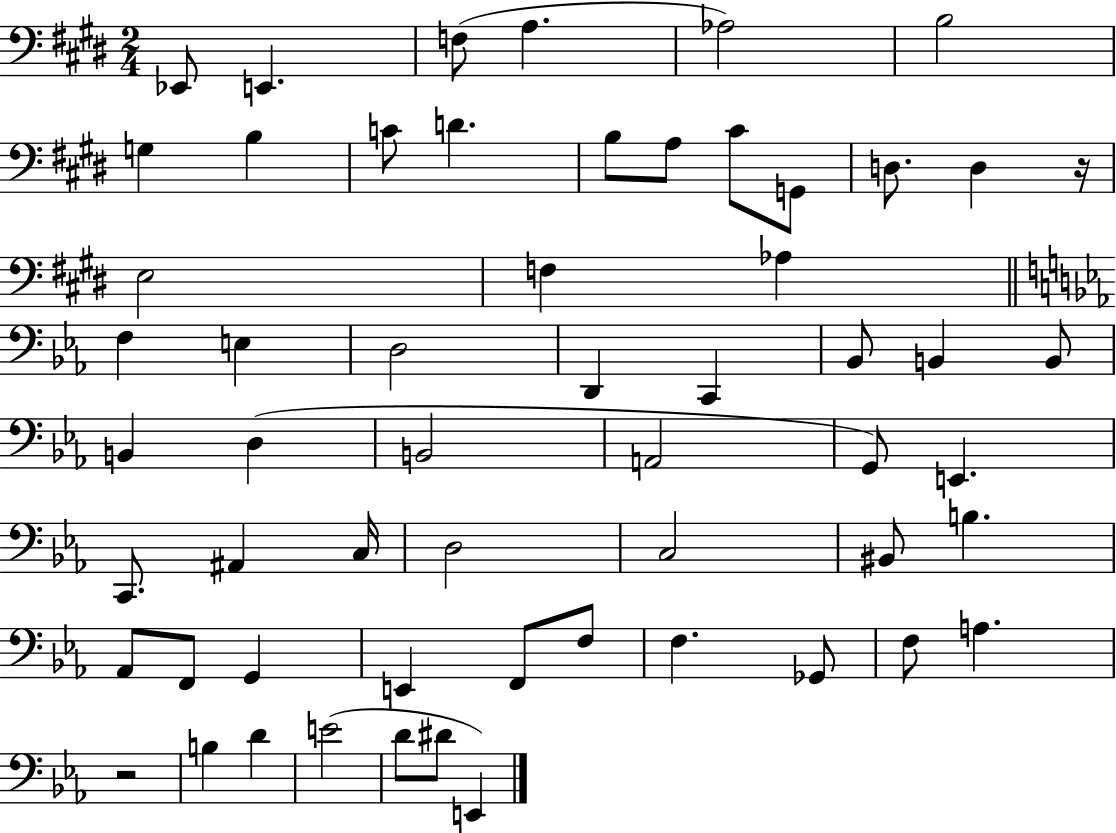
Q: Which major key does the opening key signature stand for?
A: E major